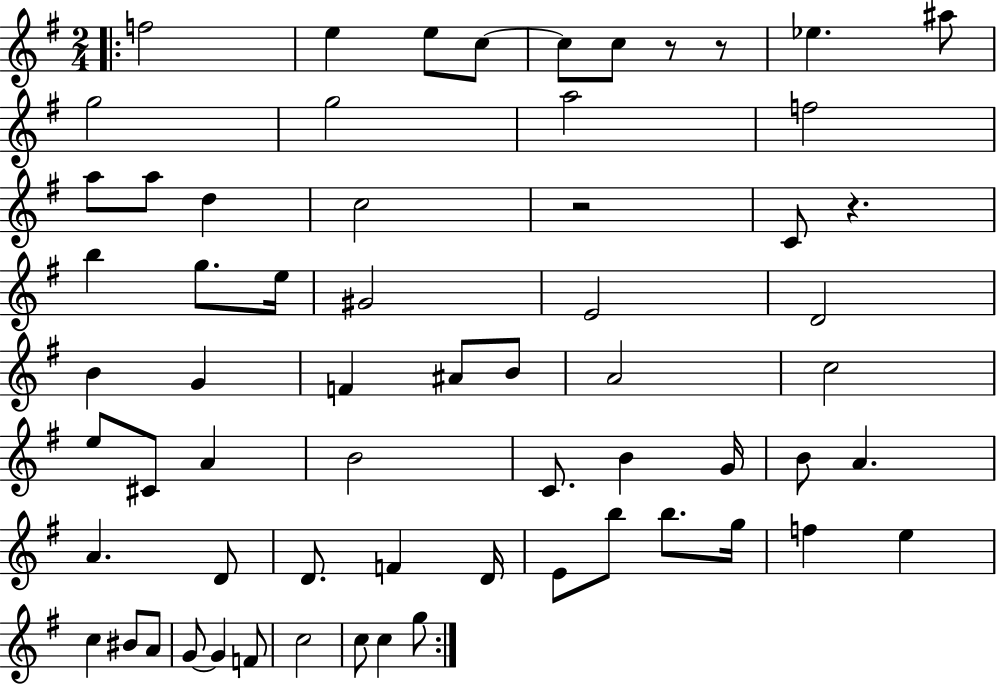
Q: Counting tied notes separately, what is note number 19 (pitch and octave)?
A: G5